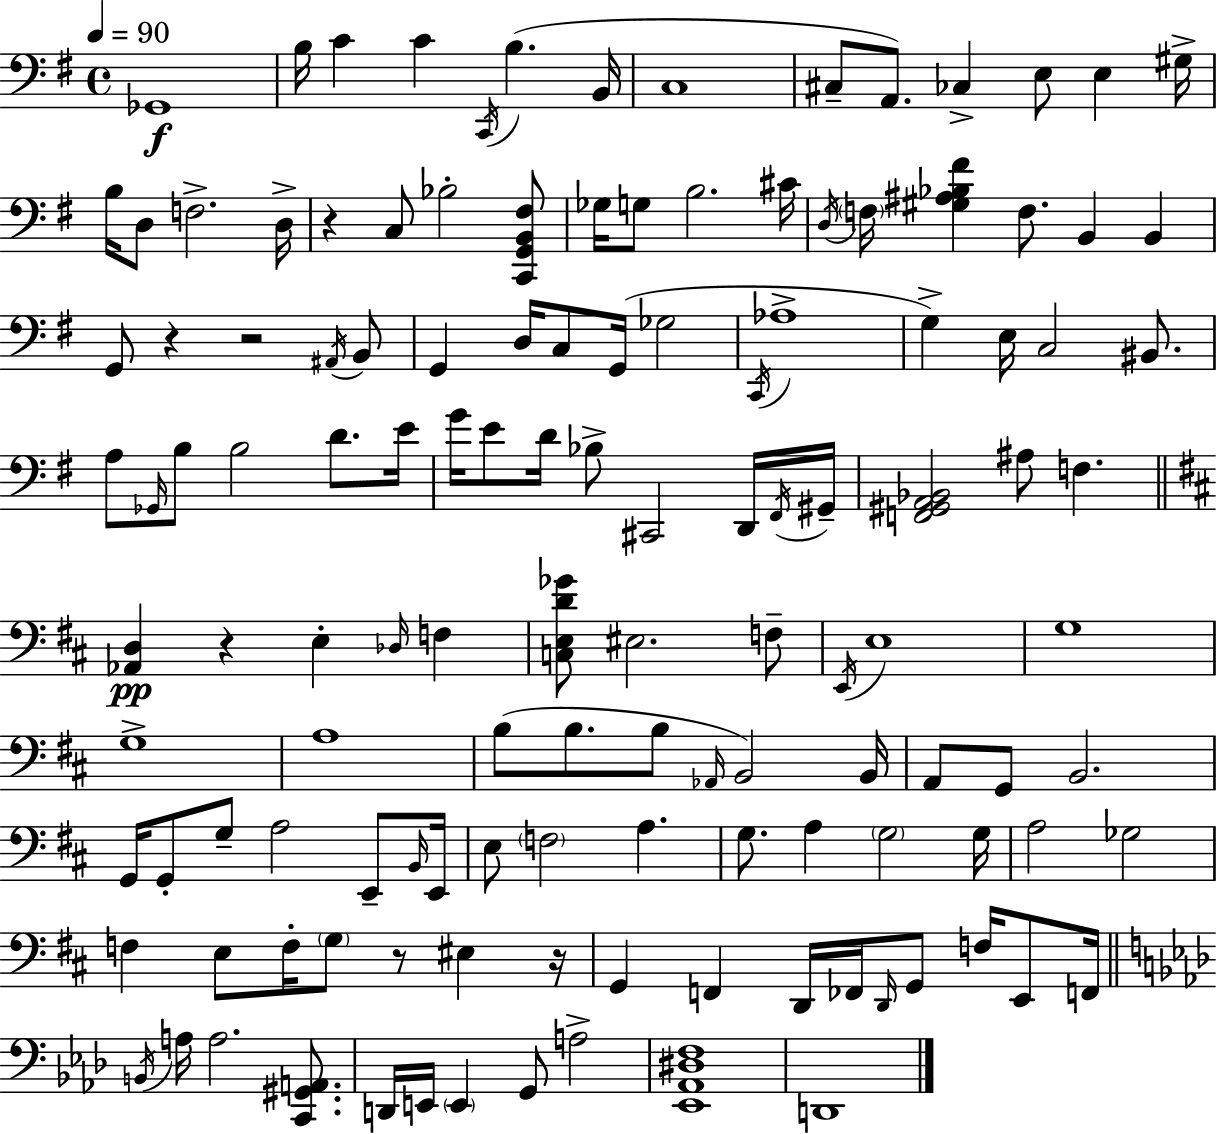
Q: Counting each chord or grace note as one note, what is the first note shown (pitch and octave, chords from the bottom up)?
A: Gb2